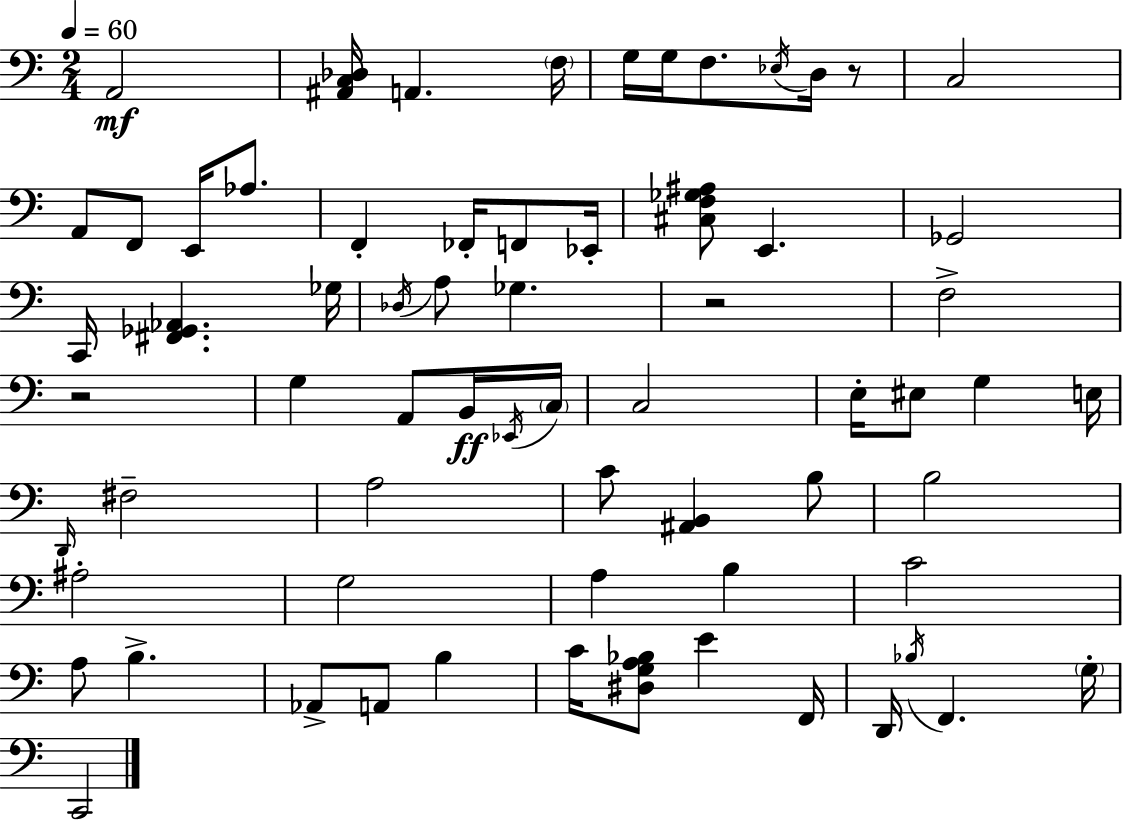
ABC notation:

X:1
T:
M:2/4
L:1/8
Q:1/4=60
K:Am clef=bass
!mf!A,,4 | [^A,,C,_D,]/2 =A,,3 F,/2 | G,/2 G,/2 F,3/2 {/_E,/2} D,/2 z | C,4 |
A,, F,, E,,/2 _A,3/2 | .F,,2 ._F,,/2 =F,, ._E,,/2 | [^C,F,_G,^A,] E,,3 | _G,,4 |
C,,/2 [^F,,_G,,_A,,]3 _G,/2 | {/_D,/2} A, _G,3 | z4 | !accent!F,4 |
z4 | G,2 A,, !ff!B,,/2 {/_E,,/2} C,/2 | C,4 | .E,/2 ^E, G,2 =E,/2 |
{D,,/2} !tenuto!^F,4 | A,4 | C [^A,,B,,]2 B, | B,4 |
.^A,4 | G,4 | A,2 B,2 | C4 |
A, !accent!B,3 | !accent!_A,, =A,, B,2 | C/2 [^D,G,A,_B,] E2 F,,/2 | D,,/2 {/_B,/2} F,,3 .G,/2 |
C,,4 |]